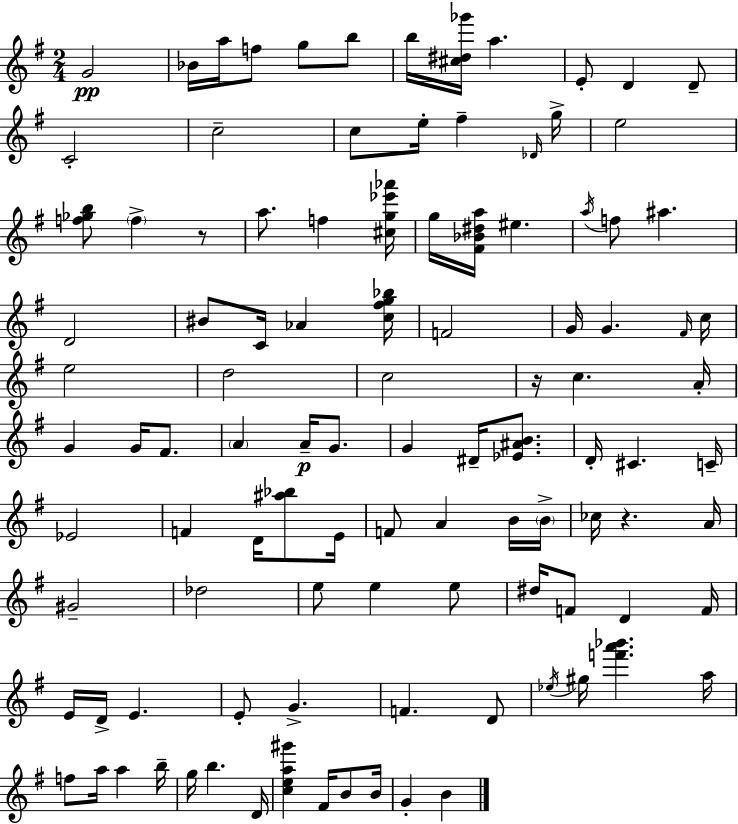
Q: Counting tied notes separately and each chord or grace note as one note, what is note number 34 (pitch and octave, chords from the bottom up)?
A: C4